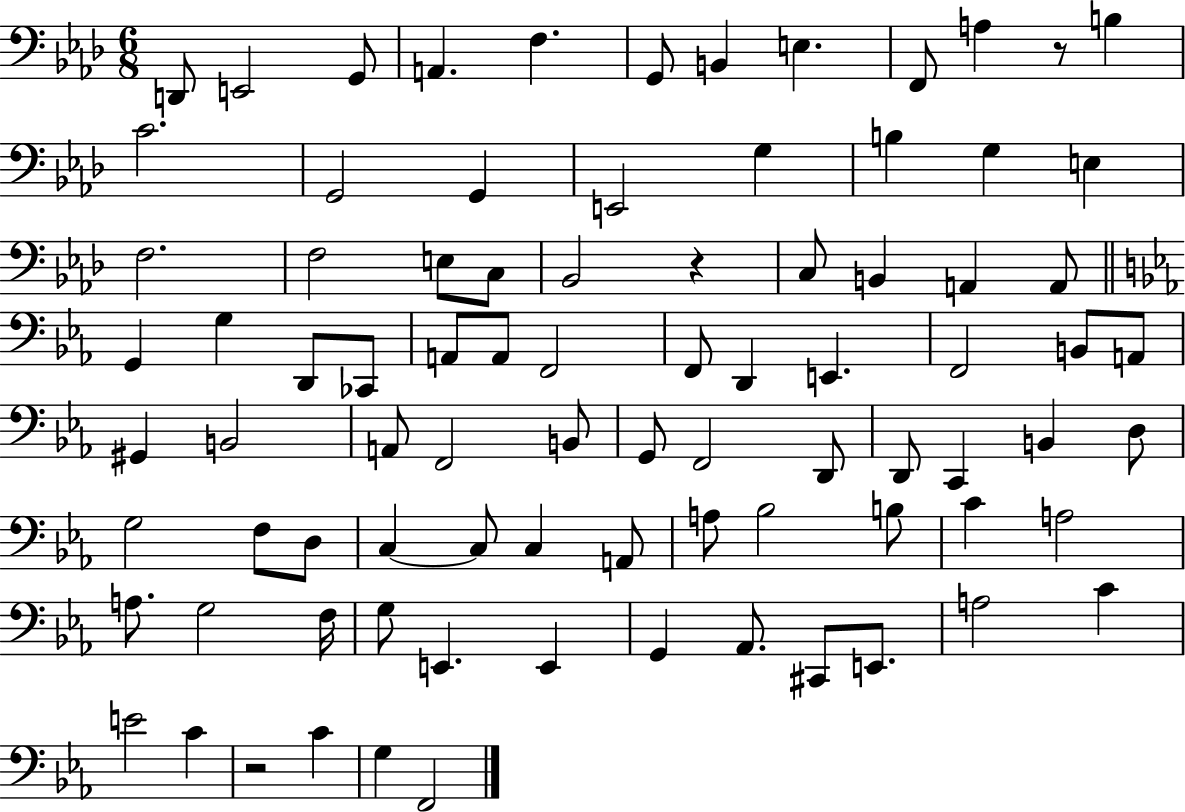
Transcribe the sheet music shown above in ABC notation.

X:1
T:
M:6/8
L:1/8
K:Ab clef=bass
=D,, =E,,4 G,, | =A,,3 F,3 | G,, =B,,2 =E,3 | F,, =A,2 z =B,2 |
C6 | G,,4 G,,2 | =E,,4 G,2 | =B,2 G,2 =E,2 |
F,6 | F,4 =E, C, | B,,4 z2 | C, =B,,2 =A,,2 =A,, ||
K:Eb clef=bass
G,,2 G,2 D,, _C,, | =A,, =A,, F,,4 | F,, D,,2 =E,,3 | F,,4 =B,, =A,, |
^G,,2 =B,,4 | =A,, F,,4 =B,, | G,, F,,4 D,, | D,, C,,2 =B,,2 D, |
G,4 F, D, | C,2- C, C,2 =A,, | =A, B,4 =B, | C2 =A,4 |
=A,3/2 G,4 F,/2 | G, =E,,3 =E,,2 | G,,2 A,,3/2 ^C,, =E,,3/2 | =A,4 C2 |
=E4 C2 | z4 C2 | G,2 F,,4 |]